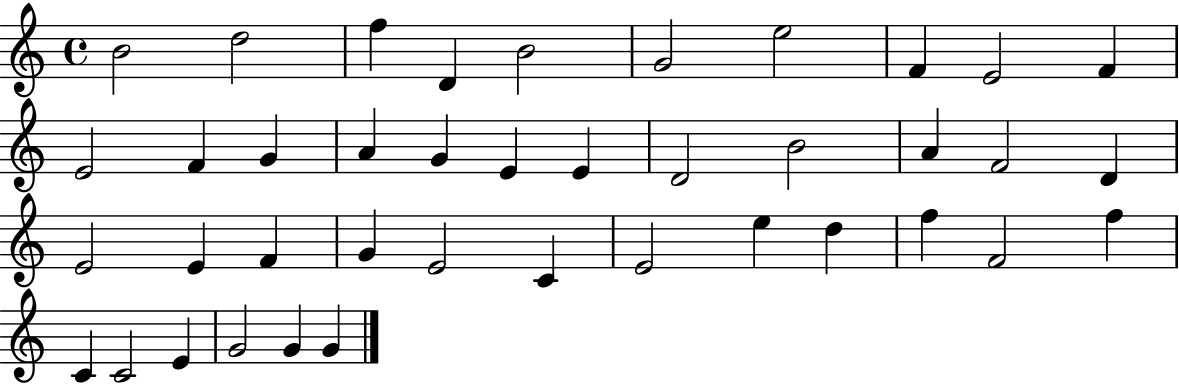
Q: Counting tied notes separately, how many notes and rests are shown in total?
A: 40